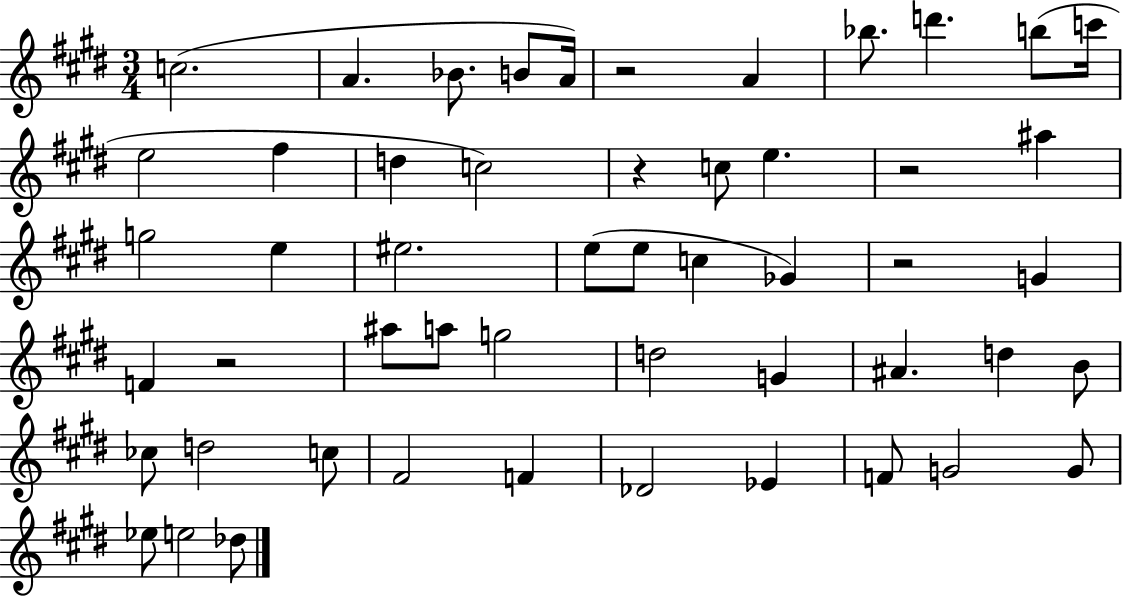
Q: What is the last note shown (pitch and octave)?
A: Db5